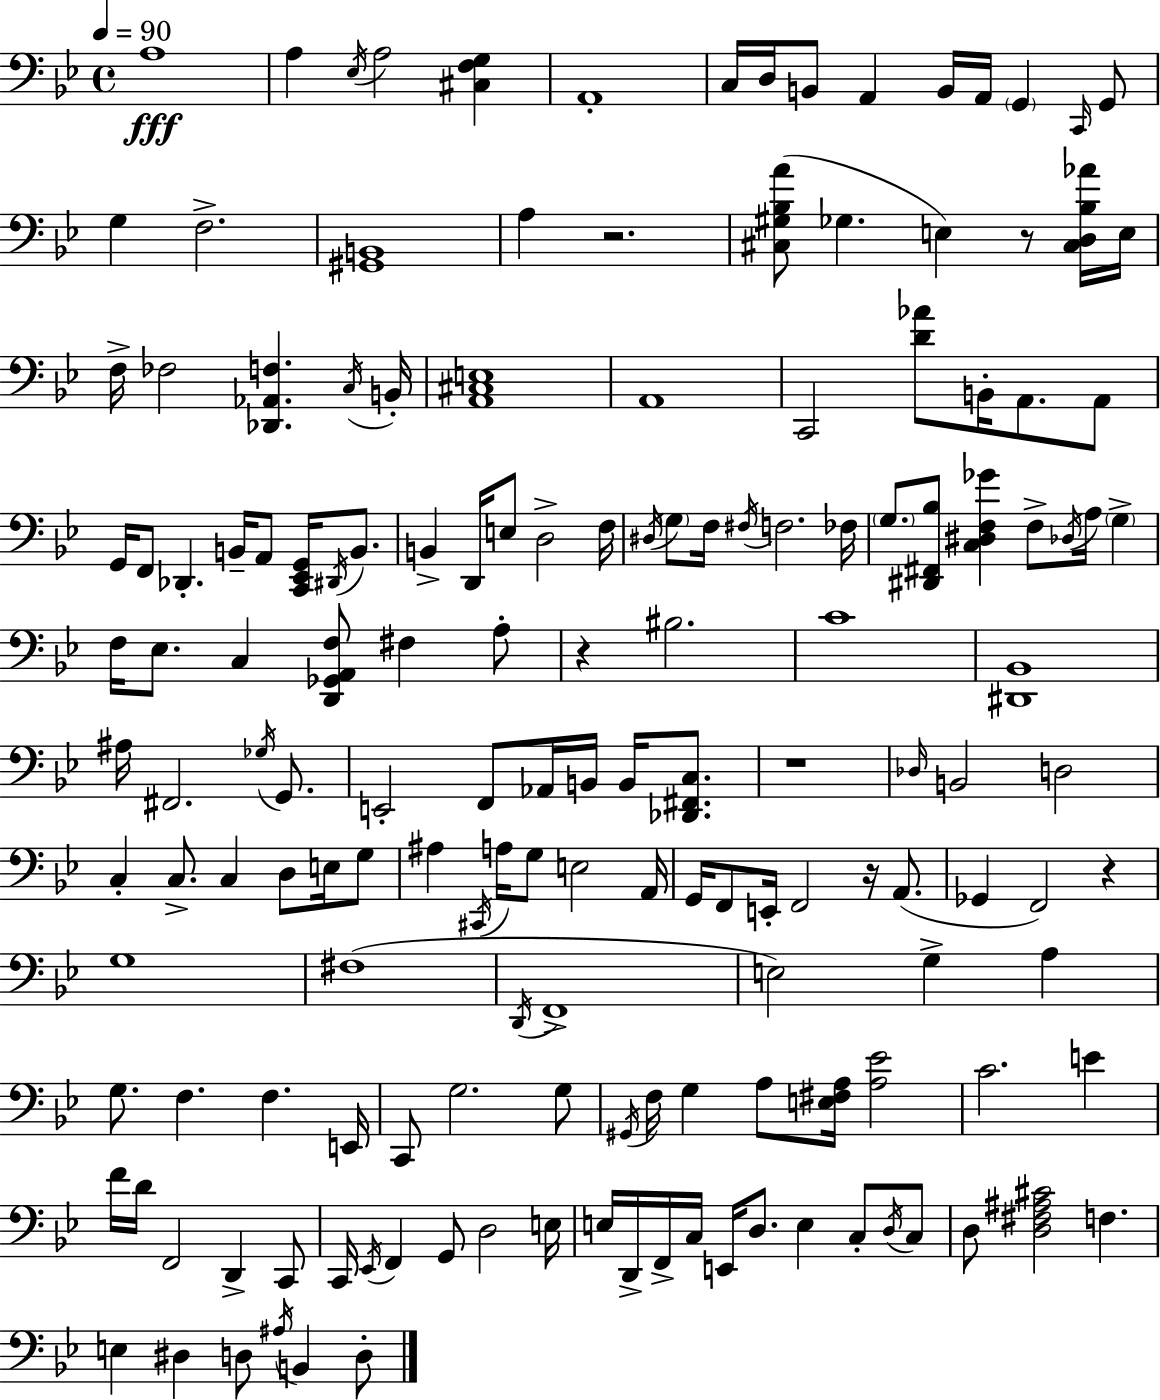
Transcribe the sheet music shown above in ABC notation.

X:1
T:
M:C
L:1/8
Q:1/4=90
K:Bb clef=bass
!fff!A,8 | A,2 {/E,/2} A,4 [^C,F,G,]2 | .A,,8 | C,/2 D,/2 =B,, A,,2 =B,,/2 A,,/2 G,,2 {C,,/2} G,, |
G,2 !accent!F,6 | [^G,,=B,,]8 | A,2 z6 | ([^C,^G,B,A] _G,3 =E,2) z [^C,D,B,_A]/2 =E,/2 |
!accent!F,/2 _F,4 [_D,,_A,,=F,]3 {/C,/2} .=B,,/2 | [A,,^C,=E,]8 | A,,8 | C,,4 [D_A] .=B,,/2 =A,,3/2 =A,, |
G,,/2 F,, ._D,,3 !tenuto!=B,,/2 A,, [C,,E,,G,,]/2 {/^D,,/2} =B,,3/2 | !accent!=B,,2 D,,/2 =E, !accent!D,4 F,/2 | {/^D,/2} G, F,/2 {/^F,/2} =F,6 _F,/2 | G,3/2 [^D,,^F,,B,] [C,^D,=F,_G]2 !accent!=F, {/_D,/2} A,/2 !accent!=G,2 |
F,/2 E,3/2 C,2 [D,,_G,,A,,F,] ^F,2 .A, | z2 ^B,6 | C8 | [^D,,B,,]8 |
^A,/2 ^F,,6 {/_G,/2} =G,,3/2 | .=E,,4 F,, _A,,/2 =B,,/2 =B,,/2 [_D,,^F,,C,]3/2 | z8 | {_D,/2} =B,,4 =D,4 |
.C,2 !accent!C,3/2 C,2 D, =E,/2 G, | ^A,2 {/^C,,/2} =A,/2 G, =E,4 =A,,/2 | G,,/2 F,, .=E,,/2 F,,4 z/2 (A,,3/2 | _G,,2 F,,4) z2 |
G,8 | (^F,8 | {/D,,/2} !accent!F,,8 | =E,4) !accent!G,2 A,2 |
G,3/2 F,3 F,3 =E,,/2 | C,, G,6 G, | {/^G,,/2} F,/2 =G,2 A, [=E,^F,A,]/2 [A,_E]4 | C6 =E2 |
F/2 D/2 F,,4 !accent!D,,2 C,, | C,,/2 {/E,,/2} F,,2 G,, D,4 =E,/2 | =E,/2 !accent!D,,/2 !accent!F,,/2 C,/2 =E,,/2 D,3/2 =E,2 .C, {/D,/2} C, | D, [D,^F,^A,^C]4 =F,3 |
=E,2 ^D,2 =D, {/^A,/2} =B,,2 .=D, |]